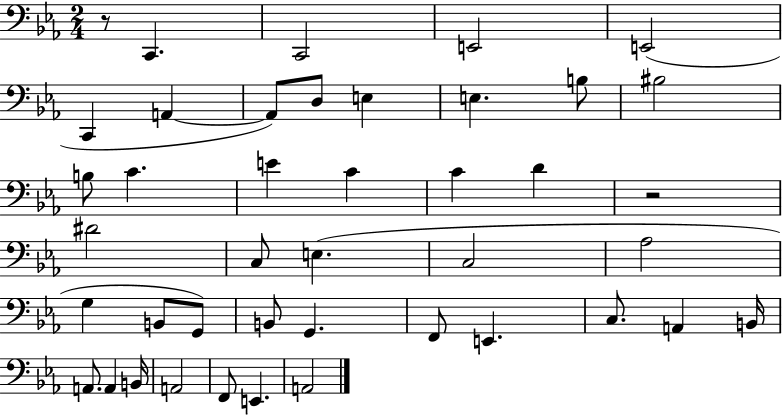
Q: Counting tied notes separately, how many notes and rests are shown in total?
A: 42